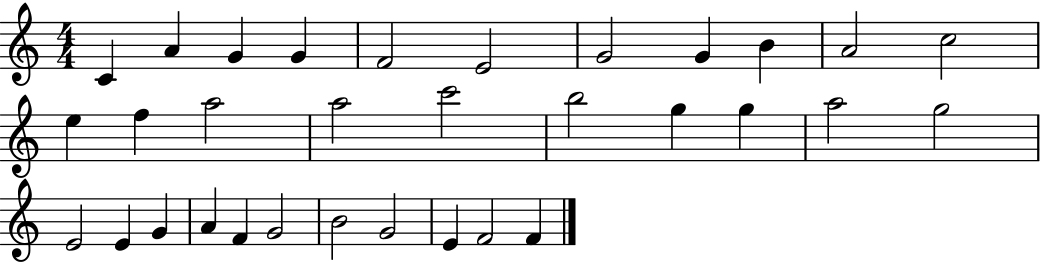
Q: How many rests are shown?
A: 0